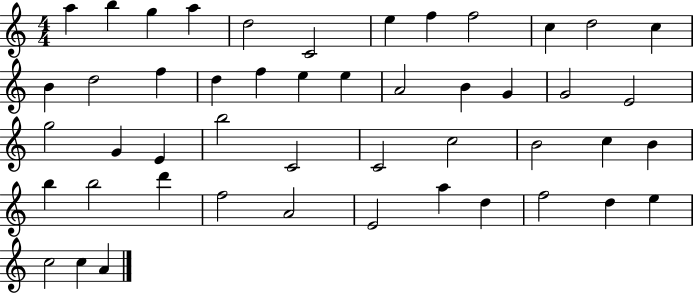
X:1
T:
M:4/4
L:1/8
K:C
a2 b2 g2 a2 | d4 C4 | e2 f2 f4 | c2 d4 c2 |
B2 d4 f2 | d2 f2 e2 e2 | A4 B2 G2 | G4 E4 |
g4 G2 E2 | b4 C4 | C4 c4 | B4 c2 B2 |
b2 b4 d'2 | f4 A4 | E4 a2 d2 | f4 d2 e2 |
c4 c2 A2 |]